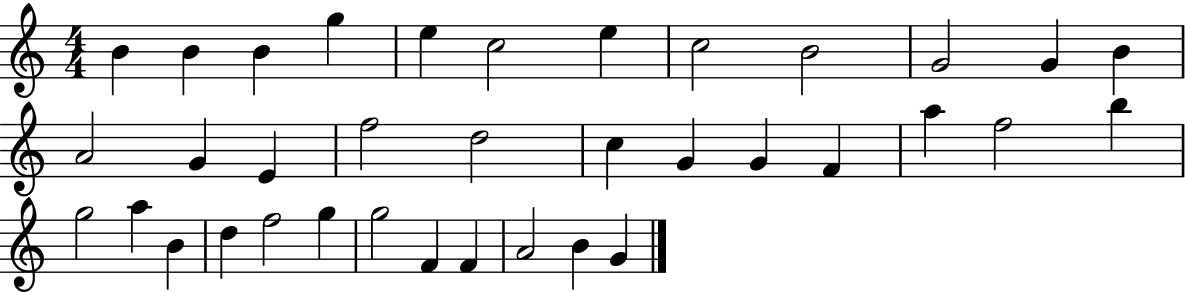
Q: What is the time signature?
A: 4/4